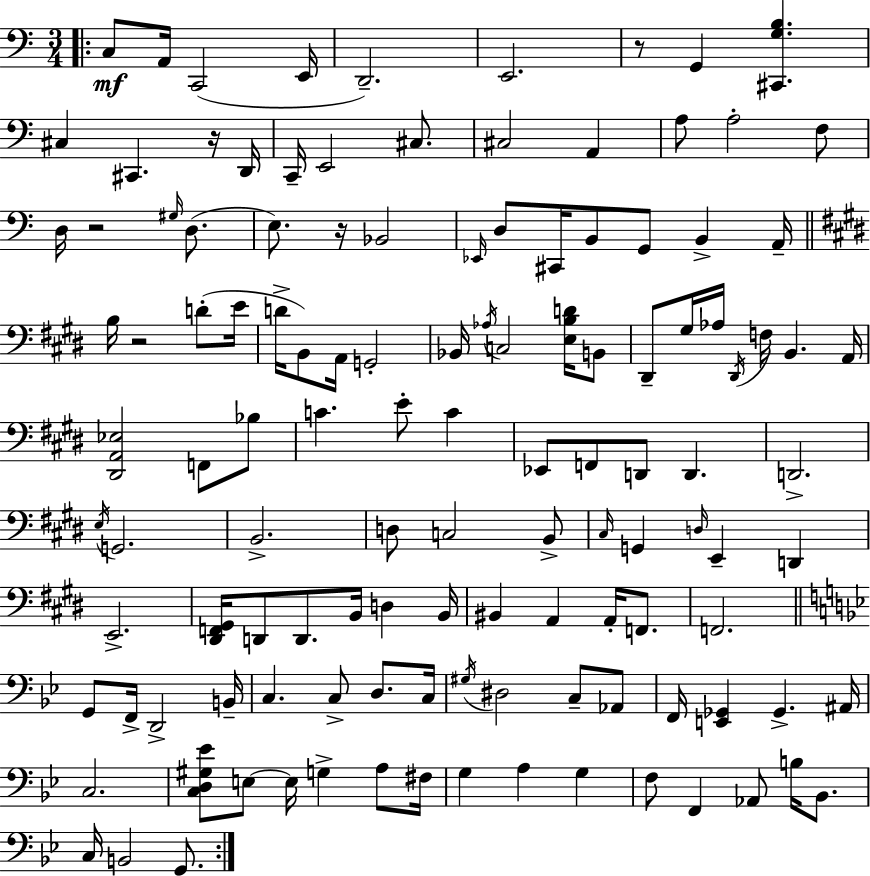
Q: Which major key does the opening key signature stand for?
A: C major